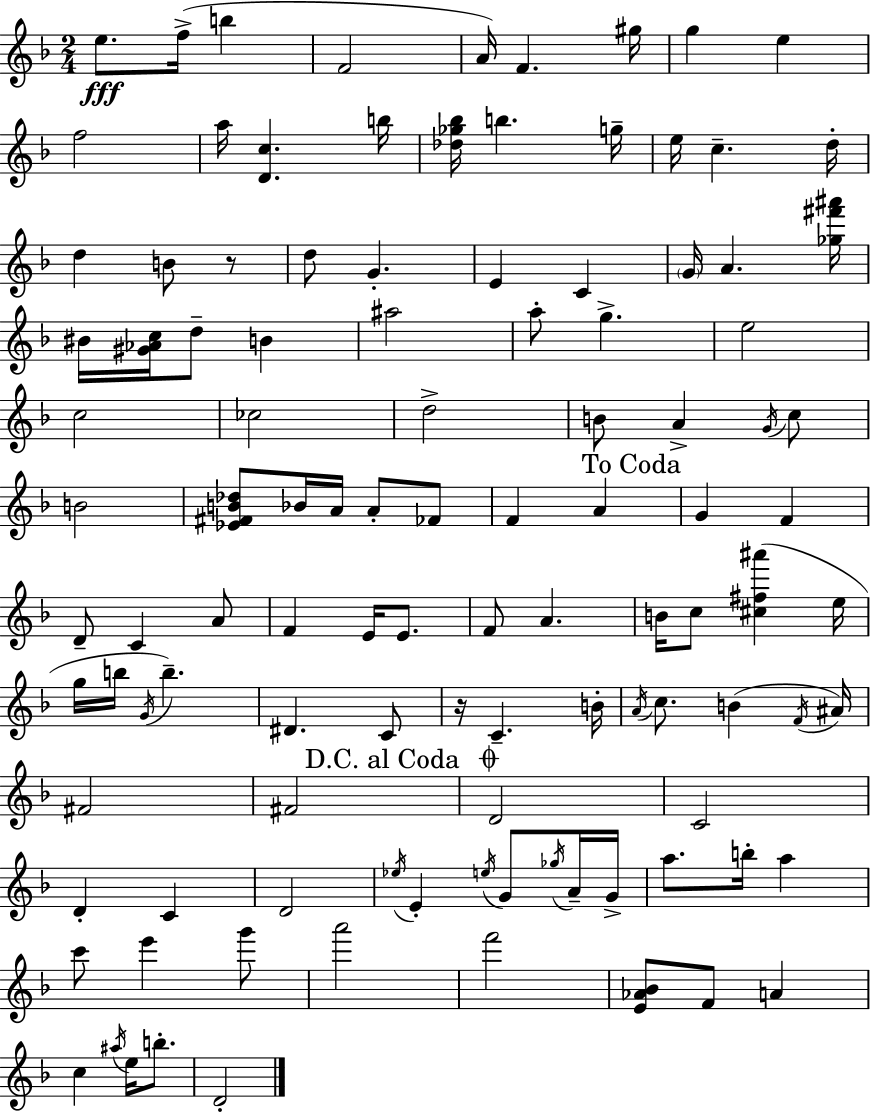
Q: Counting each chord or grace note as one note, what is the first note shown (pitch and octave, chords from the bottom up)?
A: E5